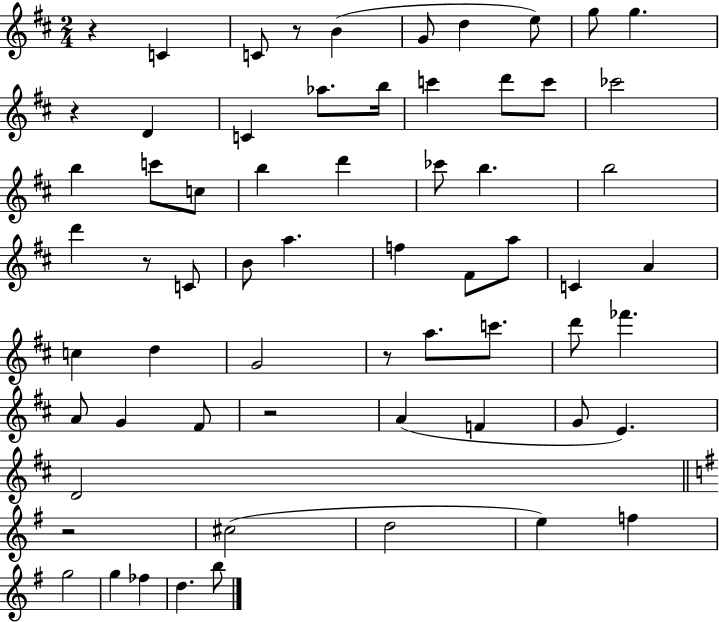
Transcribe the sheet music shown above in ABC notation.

X:1
T:
M:2/4
L:1/8
K:D
z2 =C2 | =C z (B2 | G d2 e) | g g3 |
z2 D2 | =C2 _a3/2 b/2 | =c'2 d' =c' | _c'4 |
b2 =c' =c | b2 d'2 | _c' b3 | b4 |
d'2 z =C | B a3 | =f2 ^F a | =C2 A2 |
=c2 d2 | G4 | z a3/2 =c'3/2 | d' _f'3 |
A G2 F | z4 | (A2 =F2 | G E3) |
D4 ||
K:G
z4 | (^c4 | d4 | e2) =f2 |
g4 | g2 _f2 | d3 b |]